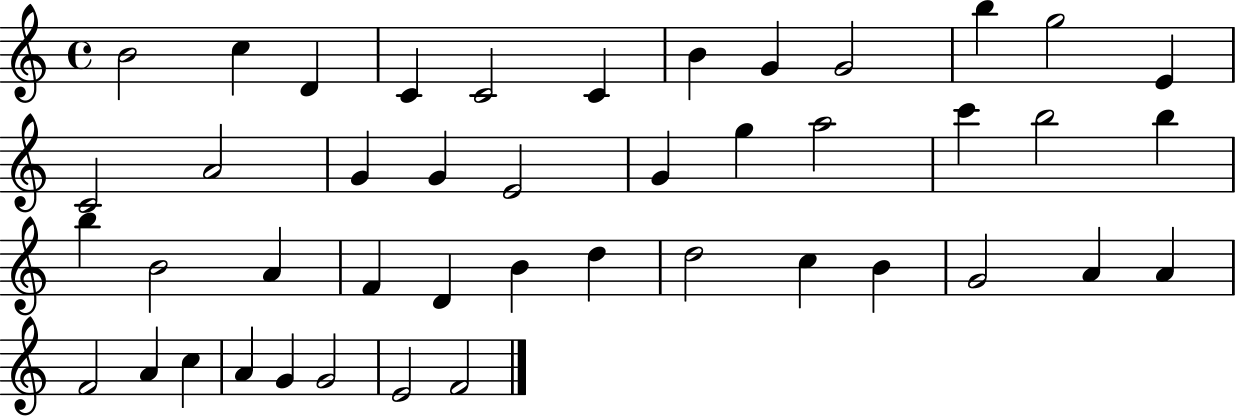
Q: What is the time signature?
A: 4/4